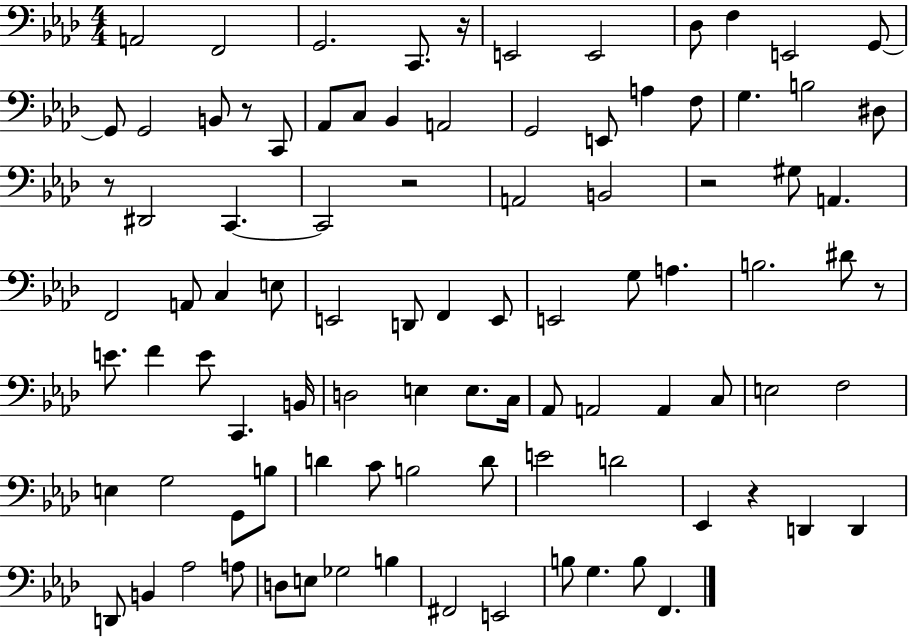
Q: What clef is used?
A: bass